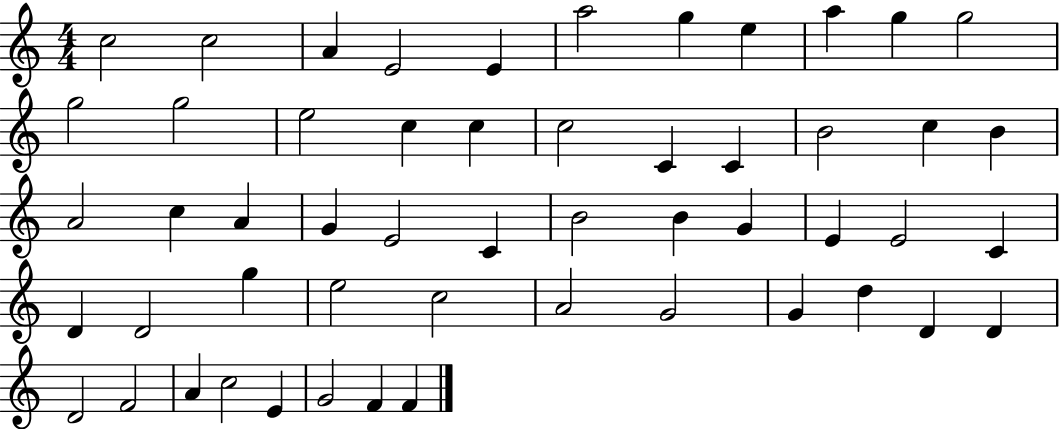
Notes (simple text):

C5/h C5/h A4/q E4/h E4/q A5/h G5/q E5/q A5/q G5/q G5/h G5/h G5/h E5/h C5/q C5/q C5/h C4/q C4/q B4/h C5/q B4/q A4/h C5/q A4/q G4/q E4/h C4/q B4/h B4/q G4/q E4/q E4/h C4/q D4/q D4/h G5/q E5/h C5/h A4/h G4/h G4/q D5/q D4/q D4/q D4/h F4/h A4/q C5/h E4/q G4/h F4/q F4/q